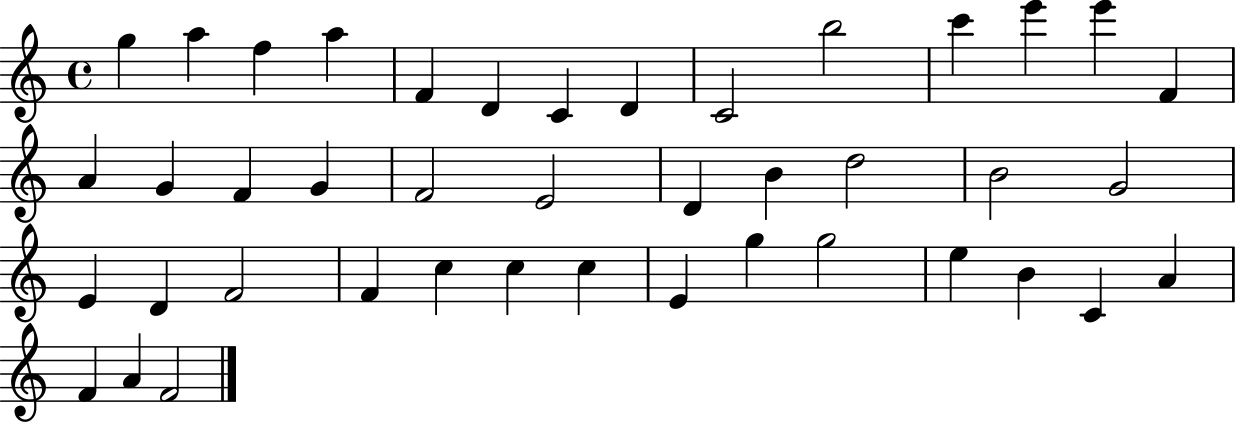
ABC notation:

X:1
T:
M:C
L:1/8
K:C
g2 a2 f2 a2 | F2 D2 C2 D2 | C4 b4 | c'2 e'2 e'2 F2 |
A2 G2 F2 G2 | F4 E4 | D2 B2 d4 | B4 G4 |
E2 D2 F4 | F2 c2 c2 c2 | E2 g2 g4 | e2 B2 C2 A2 |
F2 A2 F4 |]